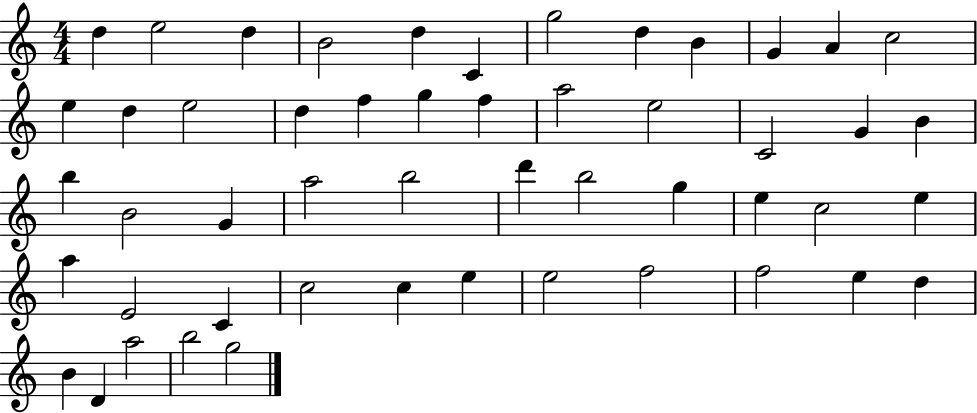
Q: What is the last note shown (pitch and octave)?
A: G5